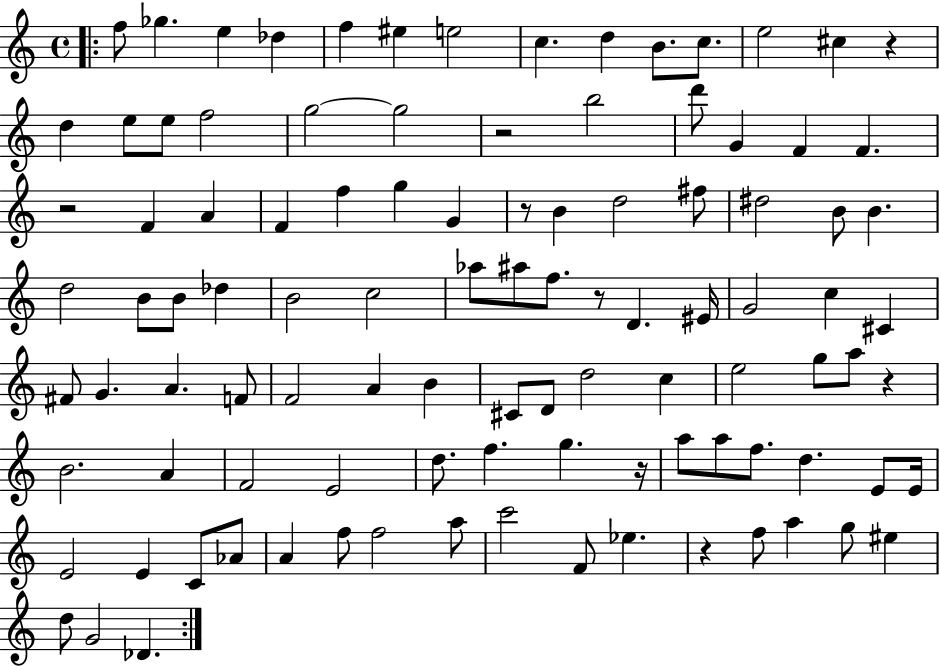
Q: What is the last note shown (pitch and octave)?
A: Db4